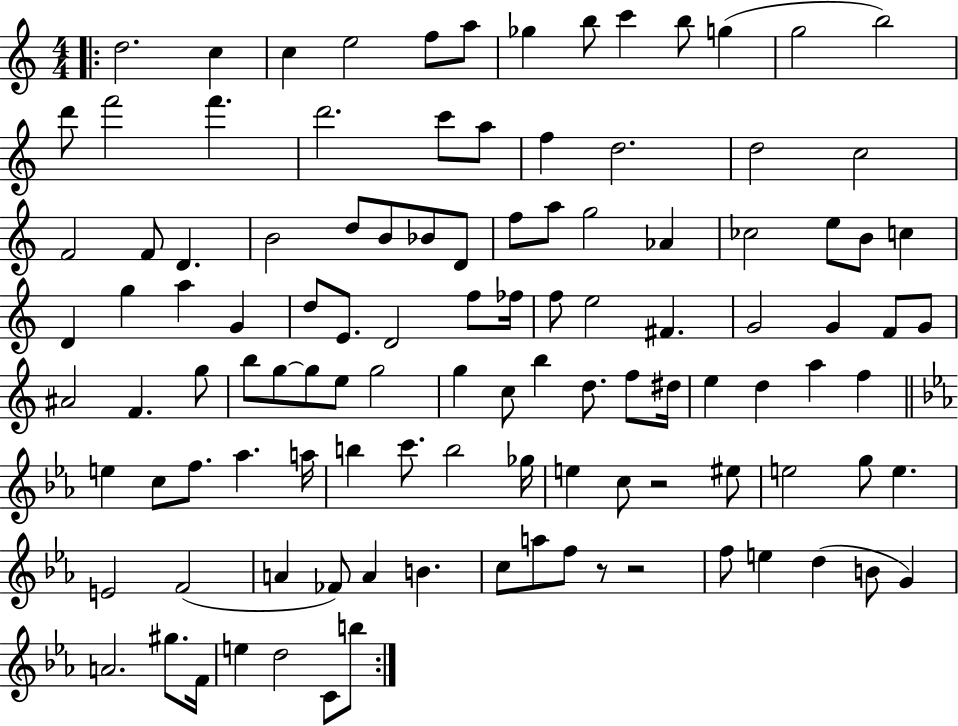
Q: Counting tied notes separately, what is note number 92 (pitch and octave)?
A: Fb4